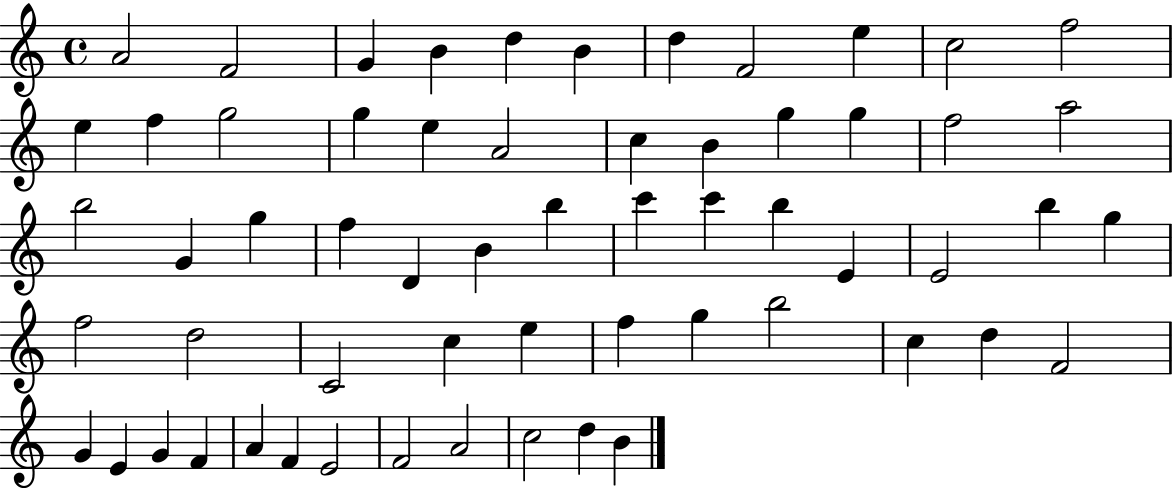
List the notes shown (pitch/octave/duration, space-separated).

A4/h F4/h G4/q B4/q D5/q B4/q D5/q F4/h E5/q C5/h F5/h E5/q F5/q G5/h G5/q E5/q A4/h C5/q B4/q G5/q G5/q F5/h A5/h B5/h G4/q G5/q F5/q D4/q B4/q B5/q C6/q C6/q B5/q E4/q E4/h B5/q G5/q F5/h D5/h C4/h C5/q E5/q F5/q G5/q B5/h C5/q D5/q F4/h G4/q E4/q G4/q F4/q A4/q F4/q E4/h F4/h A4/h C5/h D5/q B4/q